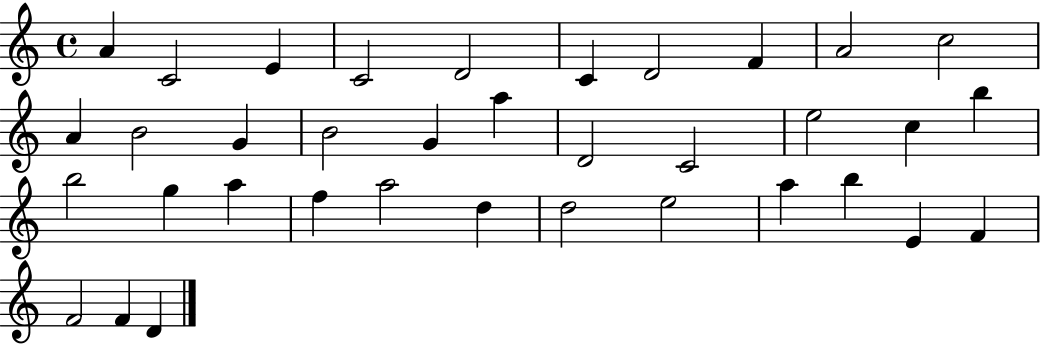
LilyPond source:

{
  \clef treble
  \time 4/4
  \defaultTimeSignature
  \key c \major
  a'4 c'2 e'4 | c'2 d'2 | c'4 d'2 f'4 | a'2 c''2 | \break a'4 b'2 g'4 | b'2 g'4 a''4 | d'2 c'2 | e''2 c''4 b''4 | \break b''2 g''4 a''4 | f''4 a''2 d''4 | d''2 e''2 | a''4 b''4 e'4 f'4 | \break f'2 f'4 d'4 | \bar "|."
}